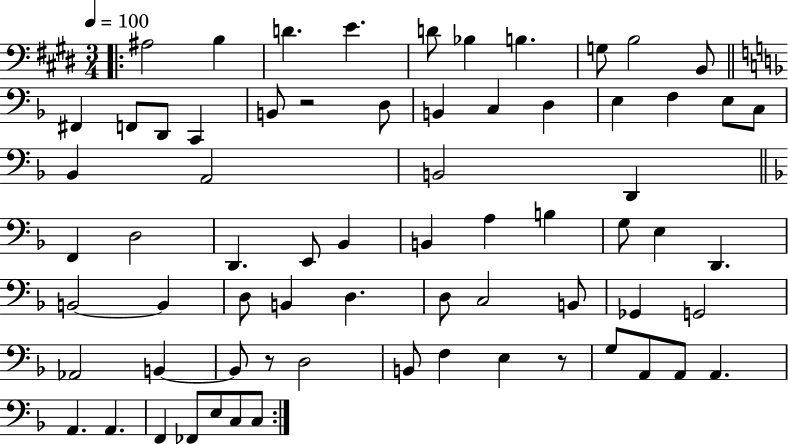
{
  \clef bass
  \numericTimeSignature
  \time 3/4
  \key e \major
  \tempo 4 = 100
  \repeat volta 2 { \bar ".|:" ais2 b4 | d'4. e'4. | d'8 bes4 b4. | g8 b2 b,8 | \break \bar "||" \break \key f \major fis,4 f,8 d,8 c,4 | b,8 r2 d8 | b,4 c4 d4 | e4 f4 e8 c8 | \break bes,4 a,2 | b,2 d,4 | \bar "||" \break \key f \major f,4 d2 | d,4. e,8 bes,4 | b,4 a4 b4 | g8 e4 d,4. | \break b,2~ b,4 | d8 b,4 d4. | d8 c2 b,8 | ges,4 g,2 | \break aes,2 b,4~ | b,8 r8 d2 | b,8 f4 e4 r8 | g8 a,8 a,8 a,4. | \break a,4. a,4. | f,4 fes,8 e8 c8 c8 | }
}